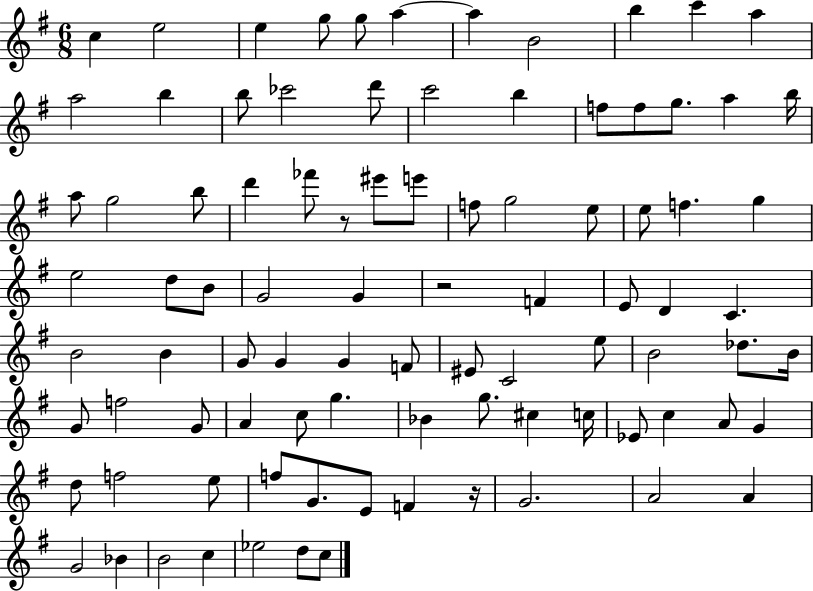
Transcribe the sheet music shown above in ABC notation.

X:1
T:
M:6/8
L:1/8
K:G
c2 e4 | e2 g g a2- | a2 B4 | b2 c'2 a2 |
a4 b2 | b _c'4 d' | c'4 b2 | =f =f g3/2 a2 b/2 |
a g4 b | d'2 _f' z ^e' =e' | =f g4 e | e =f3 g2 |
e4 d B | G4 G2 | z4 =F2 | E D2 C3 |
B4 B2 | G G2 G2 =F | ^E C4 =e | B4 _d3/2 B/2 |
G =f4 G | A2 c g3 | _B2 g3/2 ^c2 =c/2 | _E c2 A G2 |
d =f4 e | =f G3/2 E =F2 z/2 | G6 | A4 A2 |
G4 _B2 | B4 c2 | _e4 d c |]